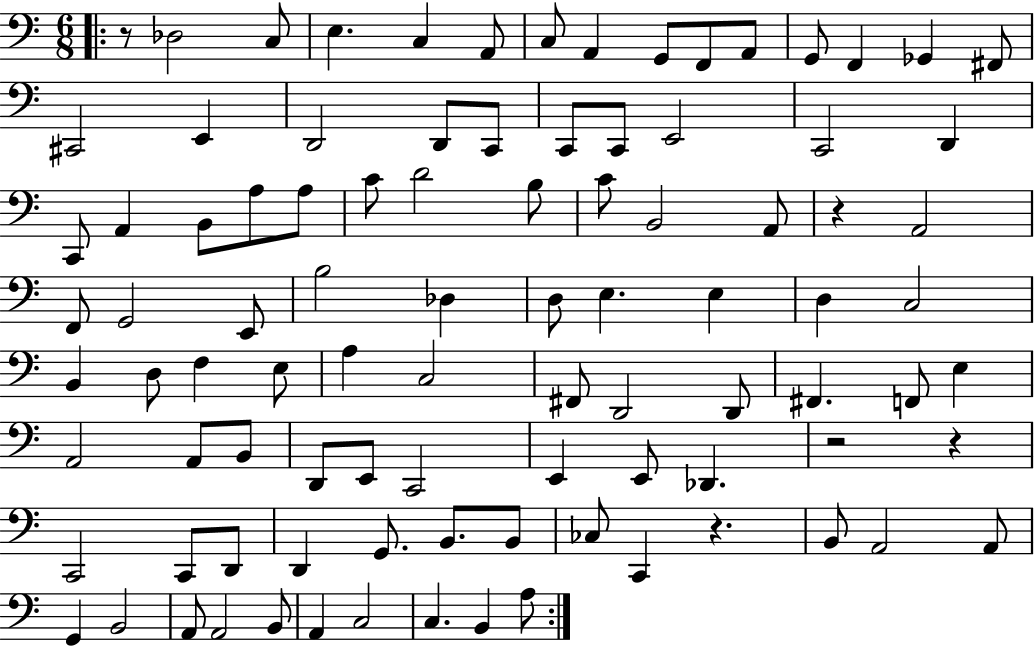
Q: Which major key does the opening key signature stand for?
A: C major